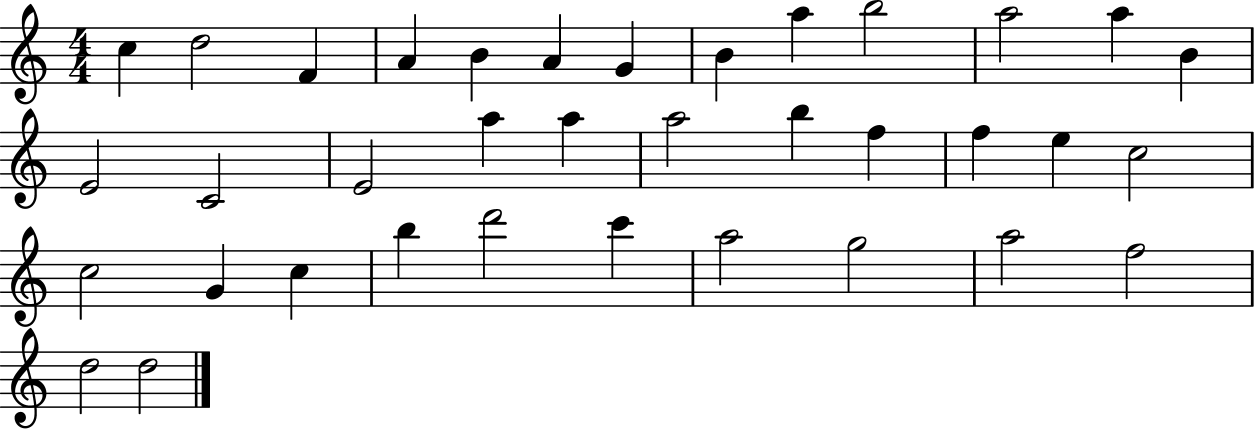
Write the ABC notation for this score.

X:1
T:
M:4/4
L:1/8
K:C
c2 d4 F2 | A2 B2 A2 G2 | B2 a2 b4 | a4 a2 B2 |
E4 C4 | E4 a2 a2 | a4 b2 f2 | f2 e2 c4 |
c4 G2 c2 | b2 d'4 c'2 | a4 g4 | a4 f4 |
d4 d4 |]